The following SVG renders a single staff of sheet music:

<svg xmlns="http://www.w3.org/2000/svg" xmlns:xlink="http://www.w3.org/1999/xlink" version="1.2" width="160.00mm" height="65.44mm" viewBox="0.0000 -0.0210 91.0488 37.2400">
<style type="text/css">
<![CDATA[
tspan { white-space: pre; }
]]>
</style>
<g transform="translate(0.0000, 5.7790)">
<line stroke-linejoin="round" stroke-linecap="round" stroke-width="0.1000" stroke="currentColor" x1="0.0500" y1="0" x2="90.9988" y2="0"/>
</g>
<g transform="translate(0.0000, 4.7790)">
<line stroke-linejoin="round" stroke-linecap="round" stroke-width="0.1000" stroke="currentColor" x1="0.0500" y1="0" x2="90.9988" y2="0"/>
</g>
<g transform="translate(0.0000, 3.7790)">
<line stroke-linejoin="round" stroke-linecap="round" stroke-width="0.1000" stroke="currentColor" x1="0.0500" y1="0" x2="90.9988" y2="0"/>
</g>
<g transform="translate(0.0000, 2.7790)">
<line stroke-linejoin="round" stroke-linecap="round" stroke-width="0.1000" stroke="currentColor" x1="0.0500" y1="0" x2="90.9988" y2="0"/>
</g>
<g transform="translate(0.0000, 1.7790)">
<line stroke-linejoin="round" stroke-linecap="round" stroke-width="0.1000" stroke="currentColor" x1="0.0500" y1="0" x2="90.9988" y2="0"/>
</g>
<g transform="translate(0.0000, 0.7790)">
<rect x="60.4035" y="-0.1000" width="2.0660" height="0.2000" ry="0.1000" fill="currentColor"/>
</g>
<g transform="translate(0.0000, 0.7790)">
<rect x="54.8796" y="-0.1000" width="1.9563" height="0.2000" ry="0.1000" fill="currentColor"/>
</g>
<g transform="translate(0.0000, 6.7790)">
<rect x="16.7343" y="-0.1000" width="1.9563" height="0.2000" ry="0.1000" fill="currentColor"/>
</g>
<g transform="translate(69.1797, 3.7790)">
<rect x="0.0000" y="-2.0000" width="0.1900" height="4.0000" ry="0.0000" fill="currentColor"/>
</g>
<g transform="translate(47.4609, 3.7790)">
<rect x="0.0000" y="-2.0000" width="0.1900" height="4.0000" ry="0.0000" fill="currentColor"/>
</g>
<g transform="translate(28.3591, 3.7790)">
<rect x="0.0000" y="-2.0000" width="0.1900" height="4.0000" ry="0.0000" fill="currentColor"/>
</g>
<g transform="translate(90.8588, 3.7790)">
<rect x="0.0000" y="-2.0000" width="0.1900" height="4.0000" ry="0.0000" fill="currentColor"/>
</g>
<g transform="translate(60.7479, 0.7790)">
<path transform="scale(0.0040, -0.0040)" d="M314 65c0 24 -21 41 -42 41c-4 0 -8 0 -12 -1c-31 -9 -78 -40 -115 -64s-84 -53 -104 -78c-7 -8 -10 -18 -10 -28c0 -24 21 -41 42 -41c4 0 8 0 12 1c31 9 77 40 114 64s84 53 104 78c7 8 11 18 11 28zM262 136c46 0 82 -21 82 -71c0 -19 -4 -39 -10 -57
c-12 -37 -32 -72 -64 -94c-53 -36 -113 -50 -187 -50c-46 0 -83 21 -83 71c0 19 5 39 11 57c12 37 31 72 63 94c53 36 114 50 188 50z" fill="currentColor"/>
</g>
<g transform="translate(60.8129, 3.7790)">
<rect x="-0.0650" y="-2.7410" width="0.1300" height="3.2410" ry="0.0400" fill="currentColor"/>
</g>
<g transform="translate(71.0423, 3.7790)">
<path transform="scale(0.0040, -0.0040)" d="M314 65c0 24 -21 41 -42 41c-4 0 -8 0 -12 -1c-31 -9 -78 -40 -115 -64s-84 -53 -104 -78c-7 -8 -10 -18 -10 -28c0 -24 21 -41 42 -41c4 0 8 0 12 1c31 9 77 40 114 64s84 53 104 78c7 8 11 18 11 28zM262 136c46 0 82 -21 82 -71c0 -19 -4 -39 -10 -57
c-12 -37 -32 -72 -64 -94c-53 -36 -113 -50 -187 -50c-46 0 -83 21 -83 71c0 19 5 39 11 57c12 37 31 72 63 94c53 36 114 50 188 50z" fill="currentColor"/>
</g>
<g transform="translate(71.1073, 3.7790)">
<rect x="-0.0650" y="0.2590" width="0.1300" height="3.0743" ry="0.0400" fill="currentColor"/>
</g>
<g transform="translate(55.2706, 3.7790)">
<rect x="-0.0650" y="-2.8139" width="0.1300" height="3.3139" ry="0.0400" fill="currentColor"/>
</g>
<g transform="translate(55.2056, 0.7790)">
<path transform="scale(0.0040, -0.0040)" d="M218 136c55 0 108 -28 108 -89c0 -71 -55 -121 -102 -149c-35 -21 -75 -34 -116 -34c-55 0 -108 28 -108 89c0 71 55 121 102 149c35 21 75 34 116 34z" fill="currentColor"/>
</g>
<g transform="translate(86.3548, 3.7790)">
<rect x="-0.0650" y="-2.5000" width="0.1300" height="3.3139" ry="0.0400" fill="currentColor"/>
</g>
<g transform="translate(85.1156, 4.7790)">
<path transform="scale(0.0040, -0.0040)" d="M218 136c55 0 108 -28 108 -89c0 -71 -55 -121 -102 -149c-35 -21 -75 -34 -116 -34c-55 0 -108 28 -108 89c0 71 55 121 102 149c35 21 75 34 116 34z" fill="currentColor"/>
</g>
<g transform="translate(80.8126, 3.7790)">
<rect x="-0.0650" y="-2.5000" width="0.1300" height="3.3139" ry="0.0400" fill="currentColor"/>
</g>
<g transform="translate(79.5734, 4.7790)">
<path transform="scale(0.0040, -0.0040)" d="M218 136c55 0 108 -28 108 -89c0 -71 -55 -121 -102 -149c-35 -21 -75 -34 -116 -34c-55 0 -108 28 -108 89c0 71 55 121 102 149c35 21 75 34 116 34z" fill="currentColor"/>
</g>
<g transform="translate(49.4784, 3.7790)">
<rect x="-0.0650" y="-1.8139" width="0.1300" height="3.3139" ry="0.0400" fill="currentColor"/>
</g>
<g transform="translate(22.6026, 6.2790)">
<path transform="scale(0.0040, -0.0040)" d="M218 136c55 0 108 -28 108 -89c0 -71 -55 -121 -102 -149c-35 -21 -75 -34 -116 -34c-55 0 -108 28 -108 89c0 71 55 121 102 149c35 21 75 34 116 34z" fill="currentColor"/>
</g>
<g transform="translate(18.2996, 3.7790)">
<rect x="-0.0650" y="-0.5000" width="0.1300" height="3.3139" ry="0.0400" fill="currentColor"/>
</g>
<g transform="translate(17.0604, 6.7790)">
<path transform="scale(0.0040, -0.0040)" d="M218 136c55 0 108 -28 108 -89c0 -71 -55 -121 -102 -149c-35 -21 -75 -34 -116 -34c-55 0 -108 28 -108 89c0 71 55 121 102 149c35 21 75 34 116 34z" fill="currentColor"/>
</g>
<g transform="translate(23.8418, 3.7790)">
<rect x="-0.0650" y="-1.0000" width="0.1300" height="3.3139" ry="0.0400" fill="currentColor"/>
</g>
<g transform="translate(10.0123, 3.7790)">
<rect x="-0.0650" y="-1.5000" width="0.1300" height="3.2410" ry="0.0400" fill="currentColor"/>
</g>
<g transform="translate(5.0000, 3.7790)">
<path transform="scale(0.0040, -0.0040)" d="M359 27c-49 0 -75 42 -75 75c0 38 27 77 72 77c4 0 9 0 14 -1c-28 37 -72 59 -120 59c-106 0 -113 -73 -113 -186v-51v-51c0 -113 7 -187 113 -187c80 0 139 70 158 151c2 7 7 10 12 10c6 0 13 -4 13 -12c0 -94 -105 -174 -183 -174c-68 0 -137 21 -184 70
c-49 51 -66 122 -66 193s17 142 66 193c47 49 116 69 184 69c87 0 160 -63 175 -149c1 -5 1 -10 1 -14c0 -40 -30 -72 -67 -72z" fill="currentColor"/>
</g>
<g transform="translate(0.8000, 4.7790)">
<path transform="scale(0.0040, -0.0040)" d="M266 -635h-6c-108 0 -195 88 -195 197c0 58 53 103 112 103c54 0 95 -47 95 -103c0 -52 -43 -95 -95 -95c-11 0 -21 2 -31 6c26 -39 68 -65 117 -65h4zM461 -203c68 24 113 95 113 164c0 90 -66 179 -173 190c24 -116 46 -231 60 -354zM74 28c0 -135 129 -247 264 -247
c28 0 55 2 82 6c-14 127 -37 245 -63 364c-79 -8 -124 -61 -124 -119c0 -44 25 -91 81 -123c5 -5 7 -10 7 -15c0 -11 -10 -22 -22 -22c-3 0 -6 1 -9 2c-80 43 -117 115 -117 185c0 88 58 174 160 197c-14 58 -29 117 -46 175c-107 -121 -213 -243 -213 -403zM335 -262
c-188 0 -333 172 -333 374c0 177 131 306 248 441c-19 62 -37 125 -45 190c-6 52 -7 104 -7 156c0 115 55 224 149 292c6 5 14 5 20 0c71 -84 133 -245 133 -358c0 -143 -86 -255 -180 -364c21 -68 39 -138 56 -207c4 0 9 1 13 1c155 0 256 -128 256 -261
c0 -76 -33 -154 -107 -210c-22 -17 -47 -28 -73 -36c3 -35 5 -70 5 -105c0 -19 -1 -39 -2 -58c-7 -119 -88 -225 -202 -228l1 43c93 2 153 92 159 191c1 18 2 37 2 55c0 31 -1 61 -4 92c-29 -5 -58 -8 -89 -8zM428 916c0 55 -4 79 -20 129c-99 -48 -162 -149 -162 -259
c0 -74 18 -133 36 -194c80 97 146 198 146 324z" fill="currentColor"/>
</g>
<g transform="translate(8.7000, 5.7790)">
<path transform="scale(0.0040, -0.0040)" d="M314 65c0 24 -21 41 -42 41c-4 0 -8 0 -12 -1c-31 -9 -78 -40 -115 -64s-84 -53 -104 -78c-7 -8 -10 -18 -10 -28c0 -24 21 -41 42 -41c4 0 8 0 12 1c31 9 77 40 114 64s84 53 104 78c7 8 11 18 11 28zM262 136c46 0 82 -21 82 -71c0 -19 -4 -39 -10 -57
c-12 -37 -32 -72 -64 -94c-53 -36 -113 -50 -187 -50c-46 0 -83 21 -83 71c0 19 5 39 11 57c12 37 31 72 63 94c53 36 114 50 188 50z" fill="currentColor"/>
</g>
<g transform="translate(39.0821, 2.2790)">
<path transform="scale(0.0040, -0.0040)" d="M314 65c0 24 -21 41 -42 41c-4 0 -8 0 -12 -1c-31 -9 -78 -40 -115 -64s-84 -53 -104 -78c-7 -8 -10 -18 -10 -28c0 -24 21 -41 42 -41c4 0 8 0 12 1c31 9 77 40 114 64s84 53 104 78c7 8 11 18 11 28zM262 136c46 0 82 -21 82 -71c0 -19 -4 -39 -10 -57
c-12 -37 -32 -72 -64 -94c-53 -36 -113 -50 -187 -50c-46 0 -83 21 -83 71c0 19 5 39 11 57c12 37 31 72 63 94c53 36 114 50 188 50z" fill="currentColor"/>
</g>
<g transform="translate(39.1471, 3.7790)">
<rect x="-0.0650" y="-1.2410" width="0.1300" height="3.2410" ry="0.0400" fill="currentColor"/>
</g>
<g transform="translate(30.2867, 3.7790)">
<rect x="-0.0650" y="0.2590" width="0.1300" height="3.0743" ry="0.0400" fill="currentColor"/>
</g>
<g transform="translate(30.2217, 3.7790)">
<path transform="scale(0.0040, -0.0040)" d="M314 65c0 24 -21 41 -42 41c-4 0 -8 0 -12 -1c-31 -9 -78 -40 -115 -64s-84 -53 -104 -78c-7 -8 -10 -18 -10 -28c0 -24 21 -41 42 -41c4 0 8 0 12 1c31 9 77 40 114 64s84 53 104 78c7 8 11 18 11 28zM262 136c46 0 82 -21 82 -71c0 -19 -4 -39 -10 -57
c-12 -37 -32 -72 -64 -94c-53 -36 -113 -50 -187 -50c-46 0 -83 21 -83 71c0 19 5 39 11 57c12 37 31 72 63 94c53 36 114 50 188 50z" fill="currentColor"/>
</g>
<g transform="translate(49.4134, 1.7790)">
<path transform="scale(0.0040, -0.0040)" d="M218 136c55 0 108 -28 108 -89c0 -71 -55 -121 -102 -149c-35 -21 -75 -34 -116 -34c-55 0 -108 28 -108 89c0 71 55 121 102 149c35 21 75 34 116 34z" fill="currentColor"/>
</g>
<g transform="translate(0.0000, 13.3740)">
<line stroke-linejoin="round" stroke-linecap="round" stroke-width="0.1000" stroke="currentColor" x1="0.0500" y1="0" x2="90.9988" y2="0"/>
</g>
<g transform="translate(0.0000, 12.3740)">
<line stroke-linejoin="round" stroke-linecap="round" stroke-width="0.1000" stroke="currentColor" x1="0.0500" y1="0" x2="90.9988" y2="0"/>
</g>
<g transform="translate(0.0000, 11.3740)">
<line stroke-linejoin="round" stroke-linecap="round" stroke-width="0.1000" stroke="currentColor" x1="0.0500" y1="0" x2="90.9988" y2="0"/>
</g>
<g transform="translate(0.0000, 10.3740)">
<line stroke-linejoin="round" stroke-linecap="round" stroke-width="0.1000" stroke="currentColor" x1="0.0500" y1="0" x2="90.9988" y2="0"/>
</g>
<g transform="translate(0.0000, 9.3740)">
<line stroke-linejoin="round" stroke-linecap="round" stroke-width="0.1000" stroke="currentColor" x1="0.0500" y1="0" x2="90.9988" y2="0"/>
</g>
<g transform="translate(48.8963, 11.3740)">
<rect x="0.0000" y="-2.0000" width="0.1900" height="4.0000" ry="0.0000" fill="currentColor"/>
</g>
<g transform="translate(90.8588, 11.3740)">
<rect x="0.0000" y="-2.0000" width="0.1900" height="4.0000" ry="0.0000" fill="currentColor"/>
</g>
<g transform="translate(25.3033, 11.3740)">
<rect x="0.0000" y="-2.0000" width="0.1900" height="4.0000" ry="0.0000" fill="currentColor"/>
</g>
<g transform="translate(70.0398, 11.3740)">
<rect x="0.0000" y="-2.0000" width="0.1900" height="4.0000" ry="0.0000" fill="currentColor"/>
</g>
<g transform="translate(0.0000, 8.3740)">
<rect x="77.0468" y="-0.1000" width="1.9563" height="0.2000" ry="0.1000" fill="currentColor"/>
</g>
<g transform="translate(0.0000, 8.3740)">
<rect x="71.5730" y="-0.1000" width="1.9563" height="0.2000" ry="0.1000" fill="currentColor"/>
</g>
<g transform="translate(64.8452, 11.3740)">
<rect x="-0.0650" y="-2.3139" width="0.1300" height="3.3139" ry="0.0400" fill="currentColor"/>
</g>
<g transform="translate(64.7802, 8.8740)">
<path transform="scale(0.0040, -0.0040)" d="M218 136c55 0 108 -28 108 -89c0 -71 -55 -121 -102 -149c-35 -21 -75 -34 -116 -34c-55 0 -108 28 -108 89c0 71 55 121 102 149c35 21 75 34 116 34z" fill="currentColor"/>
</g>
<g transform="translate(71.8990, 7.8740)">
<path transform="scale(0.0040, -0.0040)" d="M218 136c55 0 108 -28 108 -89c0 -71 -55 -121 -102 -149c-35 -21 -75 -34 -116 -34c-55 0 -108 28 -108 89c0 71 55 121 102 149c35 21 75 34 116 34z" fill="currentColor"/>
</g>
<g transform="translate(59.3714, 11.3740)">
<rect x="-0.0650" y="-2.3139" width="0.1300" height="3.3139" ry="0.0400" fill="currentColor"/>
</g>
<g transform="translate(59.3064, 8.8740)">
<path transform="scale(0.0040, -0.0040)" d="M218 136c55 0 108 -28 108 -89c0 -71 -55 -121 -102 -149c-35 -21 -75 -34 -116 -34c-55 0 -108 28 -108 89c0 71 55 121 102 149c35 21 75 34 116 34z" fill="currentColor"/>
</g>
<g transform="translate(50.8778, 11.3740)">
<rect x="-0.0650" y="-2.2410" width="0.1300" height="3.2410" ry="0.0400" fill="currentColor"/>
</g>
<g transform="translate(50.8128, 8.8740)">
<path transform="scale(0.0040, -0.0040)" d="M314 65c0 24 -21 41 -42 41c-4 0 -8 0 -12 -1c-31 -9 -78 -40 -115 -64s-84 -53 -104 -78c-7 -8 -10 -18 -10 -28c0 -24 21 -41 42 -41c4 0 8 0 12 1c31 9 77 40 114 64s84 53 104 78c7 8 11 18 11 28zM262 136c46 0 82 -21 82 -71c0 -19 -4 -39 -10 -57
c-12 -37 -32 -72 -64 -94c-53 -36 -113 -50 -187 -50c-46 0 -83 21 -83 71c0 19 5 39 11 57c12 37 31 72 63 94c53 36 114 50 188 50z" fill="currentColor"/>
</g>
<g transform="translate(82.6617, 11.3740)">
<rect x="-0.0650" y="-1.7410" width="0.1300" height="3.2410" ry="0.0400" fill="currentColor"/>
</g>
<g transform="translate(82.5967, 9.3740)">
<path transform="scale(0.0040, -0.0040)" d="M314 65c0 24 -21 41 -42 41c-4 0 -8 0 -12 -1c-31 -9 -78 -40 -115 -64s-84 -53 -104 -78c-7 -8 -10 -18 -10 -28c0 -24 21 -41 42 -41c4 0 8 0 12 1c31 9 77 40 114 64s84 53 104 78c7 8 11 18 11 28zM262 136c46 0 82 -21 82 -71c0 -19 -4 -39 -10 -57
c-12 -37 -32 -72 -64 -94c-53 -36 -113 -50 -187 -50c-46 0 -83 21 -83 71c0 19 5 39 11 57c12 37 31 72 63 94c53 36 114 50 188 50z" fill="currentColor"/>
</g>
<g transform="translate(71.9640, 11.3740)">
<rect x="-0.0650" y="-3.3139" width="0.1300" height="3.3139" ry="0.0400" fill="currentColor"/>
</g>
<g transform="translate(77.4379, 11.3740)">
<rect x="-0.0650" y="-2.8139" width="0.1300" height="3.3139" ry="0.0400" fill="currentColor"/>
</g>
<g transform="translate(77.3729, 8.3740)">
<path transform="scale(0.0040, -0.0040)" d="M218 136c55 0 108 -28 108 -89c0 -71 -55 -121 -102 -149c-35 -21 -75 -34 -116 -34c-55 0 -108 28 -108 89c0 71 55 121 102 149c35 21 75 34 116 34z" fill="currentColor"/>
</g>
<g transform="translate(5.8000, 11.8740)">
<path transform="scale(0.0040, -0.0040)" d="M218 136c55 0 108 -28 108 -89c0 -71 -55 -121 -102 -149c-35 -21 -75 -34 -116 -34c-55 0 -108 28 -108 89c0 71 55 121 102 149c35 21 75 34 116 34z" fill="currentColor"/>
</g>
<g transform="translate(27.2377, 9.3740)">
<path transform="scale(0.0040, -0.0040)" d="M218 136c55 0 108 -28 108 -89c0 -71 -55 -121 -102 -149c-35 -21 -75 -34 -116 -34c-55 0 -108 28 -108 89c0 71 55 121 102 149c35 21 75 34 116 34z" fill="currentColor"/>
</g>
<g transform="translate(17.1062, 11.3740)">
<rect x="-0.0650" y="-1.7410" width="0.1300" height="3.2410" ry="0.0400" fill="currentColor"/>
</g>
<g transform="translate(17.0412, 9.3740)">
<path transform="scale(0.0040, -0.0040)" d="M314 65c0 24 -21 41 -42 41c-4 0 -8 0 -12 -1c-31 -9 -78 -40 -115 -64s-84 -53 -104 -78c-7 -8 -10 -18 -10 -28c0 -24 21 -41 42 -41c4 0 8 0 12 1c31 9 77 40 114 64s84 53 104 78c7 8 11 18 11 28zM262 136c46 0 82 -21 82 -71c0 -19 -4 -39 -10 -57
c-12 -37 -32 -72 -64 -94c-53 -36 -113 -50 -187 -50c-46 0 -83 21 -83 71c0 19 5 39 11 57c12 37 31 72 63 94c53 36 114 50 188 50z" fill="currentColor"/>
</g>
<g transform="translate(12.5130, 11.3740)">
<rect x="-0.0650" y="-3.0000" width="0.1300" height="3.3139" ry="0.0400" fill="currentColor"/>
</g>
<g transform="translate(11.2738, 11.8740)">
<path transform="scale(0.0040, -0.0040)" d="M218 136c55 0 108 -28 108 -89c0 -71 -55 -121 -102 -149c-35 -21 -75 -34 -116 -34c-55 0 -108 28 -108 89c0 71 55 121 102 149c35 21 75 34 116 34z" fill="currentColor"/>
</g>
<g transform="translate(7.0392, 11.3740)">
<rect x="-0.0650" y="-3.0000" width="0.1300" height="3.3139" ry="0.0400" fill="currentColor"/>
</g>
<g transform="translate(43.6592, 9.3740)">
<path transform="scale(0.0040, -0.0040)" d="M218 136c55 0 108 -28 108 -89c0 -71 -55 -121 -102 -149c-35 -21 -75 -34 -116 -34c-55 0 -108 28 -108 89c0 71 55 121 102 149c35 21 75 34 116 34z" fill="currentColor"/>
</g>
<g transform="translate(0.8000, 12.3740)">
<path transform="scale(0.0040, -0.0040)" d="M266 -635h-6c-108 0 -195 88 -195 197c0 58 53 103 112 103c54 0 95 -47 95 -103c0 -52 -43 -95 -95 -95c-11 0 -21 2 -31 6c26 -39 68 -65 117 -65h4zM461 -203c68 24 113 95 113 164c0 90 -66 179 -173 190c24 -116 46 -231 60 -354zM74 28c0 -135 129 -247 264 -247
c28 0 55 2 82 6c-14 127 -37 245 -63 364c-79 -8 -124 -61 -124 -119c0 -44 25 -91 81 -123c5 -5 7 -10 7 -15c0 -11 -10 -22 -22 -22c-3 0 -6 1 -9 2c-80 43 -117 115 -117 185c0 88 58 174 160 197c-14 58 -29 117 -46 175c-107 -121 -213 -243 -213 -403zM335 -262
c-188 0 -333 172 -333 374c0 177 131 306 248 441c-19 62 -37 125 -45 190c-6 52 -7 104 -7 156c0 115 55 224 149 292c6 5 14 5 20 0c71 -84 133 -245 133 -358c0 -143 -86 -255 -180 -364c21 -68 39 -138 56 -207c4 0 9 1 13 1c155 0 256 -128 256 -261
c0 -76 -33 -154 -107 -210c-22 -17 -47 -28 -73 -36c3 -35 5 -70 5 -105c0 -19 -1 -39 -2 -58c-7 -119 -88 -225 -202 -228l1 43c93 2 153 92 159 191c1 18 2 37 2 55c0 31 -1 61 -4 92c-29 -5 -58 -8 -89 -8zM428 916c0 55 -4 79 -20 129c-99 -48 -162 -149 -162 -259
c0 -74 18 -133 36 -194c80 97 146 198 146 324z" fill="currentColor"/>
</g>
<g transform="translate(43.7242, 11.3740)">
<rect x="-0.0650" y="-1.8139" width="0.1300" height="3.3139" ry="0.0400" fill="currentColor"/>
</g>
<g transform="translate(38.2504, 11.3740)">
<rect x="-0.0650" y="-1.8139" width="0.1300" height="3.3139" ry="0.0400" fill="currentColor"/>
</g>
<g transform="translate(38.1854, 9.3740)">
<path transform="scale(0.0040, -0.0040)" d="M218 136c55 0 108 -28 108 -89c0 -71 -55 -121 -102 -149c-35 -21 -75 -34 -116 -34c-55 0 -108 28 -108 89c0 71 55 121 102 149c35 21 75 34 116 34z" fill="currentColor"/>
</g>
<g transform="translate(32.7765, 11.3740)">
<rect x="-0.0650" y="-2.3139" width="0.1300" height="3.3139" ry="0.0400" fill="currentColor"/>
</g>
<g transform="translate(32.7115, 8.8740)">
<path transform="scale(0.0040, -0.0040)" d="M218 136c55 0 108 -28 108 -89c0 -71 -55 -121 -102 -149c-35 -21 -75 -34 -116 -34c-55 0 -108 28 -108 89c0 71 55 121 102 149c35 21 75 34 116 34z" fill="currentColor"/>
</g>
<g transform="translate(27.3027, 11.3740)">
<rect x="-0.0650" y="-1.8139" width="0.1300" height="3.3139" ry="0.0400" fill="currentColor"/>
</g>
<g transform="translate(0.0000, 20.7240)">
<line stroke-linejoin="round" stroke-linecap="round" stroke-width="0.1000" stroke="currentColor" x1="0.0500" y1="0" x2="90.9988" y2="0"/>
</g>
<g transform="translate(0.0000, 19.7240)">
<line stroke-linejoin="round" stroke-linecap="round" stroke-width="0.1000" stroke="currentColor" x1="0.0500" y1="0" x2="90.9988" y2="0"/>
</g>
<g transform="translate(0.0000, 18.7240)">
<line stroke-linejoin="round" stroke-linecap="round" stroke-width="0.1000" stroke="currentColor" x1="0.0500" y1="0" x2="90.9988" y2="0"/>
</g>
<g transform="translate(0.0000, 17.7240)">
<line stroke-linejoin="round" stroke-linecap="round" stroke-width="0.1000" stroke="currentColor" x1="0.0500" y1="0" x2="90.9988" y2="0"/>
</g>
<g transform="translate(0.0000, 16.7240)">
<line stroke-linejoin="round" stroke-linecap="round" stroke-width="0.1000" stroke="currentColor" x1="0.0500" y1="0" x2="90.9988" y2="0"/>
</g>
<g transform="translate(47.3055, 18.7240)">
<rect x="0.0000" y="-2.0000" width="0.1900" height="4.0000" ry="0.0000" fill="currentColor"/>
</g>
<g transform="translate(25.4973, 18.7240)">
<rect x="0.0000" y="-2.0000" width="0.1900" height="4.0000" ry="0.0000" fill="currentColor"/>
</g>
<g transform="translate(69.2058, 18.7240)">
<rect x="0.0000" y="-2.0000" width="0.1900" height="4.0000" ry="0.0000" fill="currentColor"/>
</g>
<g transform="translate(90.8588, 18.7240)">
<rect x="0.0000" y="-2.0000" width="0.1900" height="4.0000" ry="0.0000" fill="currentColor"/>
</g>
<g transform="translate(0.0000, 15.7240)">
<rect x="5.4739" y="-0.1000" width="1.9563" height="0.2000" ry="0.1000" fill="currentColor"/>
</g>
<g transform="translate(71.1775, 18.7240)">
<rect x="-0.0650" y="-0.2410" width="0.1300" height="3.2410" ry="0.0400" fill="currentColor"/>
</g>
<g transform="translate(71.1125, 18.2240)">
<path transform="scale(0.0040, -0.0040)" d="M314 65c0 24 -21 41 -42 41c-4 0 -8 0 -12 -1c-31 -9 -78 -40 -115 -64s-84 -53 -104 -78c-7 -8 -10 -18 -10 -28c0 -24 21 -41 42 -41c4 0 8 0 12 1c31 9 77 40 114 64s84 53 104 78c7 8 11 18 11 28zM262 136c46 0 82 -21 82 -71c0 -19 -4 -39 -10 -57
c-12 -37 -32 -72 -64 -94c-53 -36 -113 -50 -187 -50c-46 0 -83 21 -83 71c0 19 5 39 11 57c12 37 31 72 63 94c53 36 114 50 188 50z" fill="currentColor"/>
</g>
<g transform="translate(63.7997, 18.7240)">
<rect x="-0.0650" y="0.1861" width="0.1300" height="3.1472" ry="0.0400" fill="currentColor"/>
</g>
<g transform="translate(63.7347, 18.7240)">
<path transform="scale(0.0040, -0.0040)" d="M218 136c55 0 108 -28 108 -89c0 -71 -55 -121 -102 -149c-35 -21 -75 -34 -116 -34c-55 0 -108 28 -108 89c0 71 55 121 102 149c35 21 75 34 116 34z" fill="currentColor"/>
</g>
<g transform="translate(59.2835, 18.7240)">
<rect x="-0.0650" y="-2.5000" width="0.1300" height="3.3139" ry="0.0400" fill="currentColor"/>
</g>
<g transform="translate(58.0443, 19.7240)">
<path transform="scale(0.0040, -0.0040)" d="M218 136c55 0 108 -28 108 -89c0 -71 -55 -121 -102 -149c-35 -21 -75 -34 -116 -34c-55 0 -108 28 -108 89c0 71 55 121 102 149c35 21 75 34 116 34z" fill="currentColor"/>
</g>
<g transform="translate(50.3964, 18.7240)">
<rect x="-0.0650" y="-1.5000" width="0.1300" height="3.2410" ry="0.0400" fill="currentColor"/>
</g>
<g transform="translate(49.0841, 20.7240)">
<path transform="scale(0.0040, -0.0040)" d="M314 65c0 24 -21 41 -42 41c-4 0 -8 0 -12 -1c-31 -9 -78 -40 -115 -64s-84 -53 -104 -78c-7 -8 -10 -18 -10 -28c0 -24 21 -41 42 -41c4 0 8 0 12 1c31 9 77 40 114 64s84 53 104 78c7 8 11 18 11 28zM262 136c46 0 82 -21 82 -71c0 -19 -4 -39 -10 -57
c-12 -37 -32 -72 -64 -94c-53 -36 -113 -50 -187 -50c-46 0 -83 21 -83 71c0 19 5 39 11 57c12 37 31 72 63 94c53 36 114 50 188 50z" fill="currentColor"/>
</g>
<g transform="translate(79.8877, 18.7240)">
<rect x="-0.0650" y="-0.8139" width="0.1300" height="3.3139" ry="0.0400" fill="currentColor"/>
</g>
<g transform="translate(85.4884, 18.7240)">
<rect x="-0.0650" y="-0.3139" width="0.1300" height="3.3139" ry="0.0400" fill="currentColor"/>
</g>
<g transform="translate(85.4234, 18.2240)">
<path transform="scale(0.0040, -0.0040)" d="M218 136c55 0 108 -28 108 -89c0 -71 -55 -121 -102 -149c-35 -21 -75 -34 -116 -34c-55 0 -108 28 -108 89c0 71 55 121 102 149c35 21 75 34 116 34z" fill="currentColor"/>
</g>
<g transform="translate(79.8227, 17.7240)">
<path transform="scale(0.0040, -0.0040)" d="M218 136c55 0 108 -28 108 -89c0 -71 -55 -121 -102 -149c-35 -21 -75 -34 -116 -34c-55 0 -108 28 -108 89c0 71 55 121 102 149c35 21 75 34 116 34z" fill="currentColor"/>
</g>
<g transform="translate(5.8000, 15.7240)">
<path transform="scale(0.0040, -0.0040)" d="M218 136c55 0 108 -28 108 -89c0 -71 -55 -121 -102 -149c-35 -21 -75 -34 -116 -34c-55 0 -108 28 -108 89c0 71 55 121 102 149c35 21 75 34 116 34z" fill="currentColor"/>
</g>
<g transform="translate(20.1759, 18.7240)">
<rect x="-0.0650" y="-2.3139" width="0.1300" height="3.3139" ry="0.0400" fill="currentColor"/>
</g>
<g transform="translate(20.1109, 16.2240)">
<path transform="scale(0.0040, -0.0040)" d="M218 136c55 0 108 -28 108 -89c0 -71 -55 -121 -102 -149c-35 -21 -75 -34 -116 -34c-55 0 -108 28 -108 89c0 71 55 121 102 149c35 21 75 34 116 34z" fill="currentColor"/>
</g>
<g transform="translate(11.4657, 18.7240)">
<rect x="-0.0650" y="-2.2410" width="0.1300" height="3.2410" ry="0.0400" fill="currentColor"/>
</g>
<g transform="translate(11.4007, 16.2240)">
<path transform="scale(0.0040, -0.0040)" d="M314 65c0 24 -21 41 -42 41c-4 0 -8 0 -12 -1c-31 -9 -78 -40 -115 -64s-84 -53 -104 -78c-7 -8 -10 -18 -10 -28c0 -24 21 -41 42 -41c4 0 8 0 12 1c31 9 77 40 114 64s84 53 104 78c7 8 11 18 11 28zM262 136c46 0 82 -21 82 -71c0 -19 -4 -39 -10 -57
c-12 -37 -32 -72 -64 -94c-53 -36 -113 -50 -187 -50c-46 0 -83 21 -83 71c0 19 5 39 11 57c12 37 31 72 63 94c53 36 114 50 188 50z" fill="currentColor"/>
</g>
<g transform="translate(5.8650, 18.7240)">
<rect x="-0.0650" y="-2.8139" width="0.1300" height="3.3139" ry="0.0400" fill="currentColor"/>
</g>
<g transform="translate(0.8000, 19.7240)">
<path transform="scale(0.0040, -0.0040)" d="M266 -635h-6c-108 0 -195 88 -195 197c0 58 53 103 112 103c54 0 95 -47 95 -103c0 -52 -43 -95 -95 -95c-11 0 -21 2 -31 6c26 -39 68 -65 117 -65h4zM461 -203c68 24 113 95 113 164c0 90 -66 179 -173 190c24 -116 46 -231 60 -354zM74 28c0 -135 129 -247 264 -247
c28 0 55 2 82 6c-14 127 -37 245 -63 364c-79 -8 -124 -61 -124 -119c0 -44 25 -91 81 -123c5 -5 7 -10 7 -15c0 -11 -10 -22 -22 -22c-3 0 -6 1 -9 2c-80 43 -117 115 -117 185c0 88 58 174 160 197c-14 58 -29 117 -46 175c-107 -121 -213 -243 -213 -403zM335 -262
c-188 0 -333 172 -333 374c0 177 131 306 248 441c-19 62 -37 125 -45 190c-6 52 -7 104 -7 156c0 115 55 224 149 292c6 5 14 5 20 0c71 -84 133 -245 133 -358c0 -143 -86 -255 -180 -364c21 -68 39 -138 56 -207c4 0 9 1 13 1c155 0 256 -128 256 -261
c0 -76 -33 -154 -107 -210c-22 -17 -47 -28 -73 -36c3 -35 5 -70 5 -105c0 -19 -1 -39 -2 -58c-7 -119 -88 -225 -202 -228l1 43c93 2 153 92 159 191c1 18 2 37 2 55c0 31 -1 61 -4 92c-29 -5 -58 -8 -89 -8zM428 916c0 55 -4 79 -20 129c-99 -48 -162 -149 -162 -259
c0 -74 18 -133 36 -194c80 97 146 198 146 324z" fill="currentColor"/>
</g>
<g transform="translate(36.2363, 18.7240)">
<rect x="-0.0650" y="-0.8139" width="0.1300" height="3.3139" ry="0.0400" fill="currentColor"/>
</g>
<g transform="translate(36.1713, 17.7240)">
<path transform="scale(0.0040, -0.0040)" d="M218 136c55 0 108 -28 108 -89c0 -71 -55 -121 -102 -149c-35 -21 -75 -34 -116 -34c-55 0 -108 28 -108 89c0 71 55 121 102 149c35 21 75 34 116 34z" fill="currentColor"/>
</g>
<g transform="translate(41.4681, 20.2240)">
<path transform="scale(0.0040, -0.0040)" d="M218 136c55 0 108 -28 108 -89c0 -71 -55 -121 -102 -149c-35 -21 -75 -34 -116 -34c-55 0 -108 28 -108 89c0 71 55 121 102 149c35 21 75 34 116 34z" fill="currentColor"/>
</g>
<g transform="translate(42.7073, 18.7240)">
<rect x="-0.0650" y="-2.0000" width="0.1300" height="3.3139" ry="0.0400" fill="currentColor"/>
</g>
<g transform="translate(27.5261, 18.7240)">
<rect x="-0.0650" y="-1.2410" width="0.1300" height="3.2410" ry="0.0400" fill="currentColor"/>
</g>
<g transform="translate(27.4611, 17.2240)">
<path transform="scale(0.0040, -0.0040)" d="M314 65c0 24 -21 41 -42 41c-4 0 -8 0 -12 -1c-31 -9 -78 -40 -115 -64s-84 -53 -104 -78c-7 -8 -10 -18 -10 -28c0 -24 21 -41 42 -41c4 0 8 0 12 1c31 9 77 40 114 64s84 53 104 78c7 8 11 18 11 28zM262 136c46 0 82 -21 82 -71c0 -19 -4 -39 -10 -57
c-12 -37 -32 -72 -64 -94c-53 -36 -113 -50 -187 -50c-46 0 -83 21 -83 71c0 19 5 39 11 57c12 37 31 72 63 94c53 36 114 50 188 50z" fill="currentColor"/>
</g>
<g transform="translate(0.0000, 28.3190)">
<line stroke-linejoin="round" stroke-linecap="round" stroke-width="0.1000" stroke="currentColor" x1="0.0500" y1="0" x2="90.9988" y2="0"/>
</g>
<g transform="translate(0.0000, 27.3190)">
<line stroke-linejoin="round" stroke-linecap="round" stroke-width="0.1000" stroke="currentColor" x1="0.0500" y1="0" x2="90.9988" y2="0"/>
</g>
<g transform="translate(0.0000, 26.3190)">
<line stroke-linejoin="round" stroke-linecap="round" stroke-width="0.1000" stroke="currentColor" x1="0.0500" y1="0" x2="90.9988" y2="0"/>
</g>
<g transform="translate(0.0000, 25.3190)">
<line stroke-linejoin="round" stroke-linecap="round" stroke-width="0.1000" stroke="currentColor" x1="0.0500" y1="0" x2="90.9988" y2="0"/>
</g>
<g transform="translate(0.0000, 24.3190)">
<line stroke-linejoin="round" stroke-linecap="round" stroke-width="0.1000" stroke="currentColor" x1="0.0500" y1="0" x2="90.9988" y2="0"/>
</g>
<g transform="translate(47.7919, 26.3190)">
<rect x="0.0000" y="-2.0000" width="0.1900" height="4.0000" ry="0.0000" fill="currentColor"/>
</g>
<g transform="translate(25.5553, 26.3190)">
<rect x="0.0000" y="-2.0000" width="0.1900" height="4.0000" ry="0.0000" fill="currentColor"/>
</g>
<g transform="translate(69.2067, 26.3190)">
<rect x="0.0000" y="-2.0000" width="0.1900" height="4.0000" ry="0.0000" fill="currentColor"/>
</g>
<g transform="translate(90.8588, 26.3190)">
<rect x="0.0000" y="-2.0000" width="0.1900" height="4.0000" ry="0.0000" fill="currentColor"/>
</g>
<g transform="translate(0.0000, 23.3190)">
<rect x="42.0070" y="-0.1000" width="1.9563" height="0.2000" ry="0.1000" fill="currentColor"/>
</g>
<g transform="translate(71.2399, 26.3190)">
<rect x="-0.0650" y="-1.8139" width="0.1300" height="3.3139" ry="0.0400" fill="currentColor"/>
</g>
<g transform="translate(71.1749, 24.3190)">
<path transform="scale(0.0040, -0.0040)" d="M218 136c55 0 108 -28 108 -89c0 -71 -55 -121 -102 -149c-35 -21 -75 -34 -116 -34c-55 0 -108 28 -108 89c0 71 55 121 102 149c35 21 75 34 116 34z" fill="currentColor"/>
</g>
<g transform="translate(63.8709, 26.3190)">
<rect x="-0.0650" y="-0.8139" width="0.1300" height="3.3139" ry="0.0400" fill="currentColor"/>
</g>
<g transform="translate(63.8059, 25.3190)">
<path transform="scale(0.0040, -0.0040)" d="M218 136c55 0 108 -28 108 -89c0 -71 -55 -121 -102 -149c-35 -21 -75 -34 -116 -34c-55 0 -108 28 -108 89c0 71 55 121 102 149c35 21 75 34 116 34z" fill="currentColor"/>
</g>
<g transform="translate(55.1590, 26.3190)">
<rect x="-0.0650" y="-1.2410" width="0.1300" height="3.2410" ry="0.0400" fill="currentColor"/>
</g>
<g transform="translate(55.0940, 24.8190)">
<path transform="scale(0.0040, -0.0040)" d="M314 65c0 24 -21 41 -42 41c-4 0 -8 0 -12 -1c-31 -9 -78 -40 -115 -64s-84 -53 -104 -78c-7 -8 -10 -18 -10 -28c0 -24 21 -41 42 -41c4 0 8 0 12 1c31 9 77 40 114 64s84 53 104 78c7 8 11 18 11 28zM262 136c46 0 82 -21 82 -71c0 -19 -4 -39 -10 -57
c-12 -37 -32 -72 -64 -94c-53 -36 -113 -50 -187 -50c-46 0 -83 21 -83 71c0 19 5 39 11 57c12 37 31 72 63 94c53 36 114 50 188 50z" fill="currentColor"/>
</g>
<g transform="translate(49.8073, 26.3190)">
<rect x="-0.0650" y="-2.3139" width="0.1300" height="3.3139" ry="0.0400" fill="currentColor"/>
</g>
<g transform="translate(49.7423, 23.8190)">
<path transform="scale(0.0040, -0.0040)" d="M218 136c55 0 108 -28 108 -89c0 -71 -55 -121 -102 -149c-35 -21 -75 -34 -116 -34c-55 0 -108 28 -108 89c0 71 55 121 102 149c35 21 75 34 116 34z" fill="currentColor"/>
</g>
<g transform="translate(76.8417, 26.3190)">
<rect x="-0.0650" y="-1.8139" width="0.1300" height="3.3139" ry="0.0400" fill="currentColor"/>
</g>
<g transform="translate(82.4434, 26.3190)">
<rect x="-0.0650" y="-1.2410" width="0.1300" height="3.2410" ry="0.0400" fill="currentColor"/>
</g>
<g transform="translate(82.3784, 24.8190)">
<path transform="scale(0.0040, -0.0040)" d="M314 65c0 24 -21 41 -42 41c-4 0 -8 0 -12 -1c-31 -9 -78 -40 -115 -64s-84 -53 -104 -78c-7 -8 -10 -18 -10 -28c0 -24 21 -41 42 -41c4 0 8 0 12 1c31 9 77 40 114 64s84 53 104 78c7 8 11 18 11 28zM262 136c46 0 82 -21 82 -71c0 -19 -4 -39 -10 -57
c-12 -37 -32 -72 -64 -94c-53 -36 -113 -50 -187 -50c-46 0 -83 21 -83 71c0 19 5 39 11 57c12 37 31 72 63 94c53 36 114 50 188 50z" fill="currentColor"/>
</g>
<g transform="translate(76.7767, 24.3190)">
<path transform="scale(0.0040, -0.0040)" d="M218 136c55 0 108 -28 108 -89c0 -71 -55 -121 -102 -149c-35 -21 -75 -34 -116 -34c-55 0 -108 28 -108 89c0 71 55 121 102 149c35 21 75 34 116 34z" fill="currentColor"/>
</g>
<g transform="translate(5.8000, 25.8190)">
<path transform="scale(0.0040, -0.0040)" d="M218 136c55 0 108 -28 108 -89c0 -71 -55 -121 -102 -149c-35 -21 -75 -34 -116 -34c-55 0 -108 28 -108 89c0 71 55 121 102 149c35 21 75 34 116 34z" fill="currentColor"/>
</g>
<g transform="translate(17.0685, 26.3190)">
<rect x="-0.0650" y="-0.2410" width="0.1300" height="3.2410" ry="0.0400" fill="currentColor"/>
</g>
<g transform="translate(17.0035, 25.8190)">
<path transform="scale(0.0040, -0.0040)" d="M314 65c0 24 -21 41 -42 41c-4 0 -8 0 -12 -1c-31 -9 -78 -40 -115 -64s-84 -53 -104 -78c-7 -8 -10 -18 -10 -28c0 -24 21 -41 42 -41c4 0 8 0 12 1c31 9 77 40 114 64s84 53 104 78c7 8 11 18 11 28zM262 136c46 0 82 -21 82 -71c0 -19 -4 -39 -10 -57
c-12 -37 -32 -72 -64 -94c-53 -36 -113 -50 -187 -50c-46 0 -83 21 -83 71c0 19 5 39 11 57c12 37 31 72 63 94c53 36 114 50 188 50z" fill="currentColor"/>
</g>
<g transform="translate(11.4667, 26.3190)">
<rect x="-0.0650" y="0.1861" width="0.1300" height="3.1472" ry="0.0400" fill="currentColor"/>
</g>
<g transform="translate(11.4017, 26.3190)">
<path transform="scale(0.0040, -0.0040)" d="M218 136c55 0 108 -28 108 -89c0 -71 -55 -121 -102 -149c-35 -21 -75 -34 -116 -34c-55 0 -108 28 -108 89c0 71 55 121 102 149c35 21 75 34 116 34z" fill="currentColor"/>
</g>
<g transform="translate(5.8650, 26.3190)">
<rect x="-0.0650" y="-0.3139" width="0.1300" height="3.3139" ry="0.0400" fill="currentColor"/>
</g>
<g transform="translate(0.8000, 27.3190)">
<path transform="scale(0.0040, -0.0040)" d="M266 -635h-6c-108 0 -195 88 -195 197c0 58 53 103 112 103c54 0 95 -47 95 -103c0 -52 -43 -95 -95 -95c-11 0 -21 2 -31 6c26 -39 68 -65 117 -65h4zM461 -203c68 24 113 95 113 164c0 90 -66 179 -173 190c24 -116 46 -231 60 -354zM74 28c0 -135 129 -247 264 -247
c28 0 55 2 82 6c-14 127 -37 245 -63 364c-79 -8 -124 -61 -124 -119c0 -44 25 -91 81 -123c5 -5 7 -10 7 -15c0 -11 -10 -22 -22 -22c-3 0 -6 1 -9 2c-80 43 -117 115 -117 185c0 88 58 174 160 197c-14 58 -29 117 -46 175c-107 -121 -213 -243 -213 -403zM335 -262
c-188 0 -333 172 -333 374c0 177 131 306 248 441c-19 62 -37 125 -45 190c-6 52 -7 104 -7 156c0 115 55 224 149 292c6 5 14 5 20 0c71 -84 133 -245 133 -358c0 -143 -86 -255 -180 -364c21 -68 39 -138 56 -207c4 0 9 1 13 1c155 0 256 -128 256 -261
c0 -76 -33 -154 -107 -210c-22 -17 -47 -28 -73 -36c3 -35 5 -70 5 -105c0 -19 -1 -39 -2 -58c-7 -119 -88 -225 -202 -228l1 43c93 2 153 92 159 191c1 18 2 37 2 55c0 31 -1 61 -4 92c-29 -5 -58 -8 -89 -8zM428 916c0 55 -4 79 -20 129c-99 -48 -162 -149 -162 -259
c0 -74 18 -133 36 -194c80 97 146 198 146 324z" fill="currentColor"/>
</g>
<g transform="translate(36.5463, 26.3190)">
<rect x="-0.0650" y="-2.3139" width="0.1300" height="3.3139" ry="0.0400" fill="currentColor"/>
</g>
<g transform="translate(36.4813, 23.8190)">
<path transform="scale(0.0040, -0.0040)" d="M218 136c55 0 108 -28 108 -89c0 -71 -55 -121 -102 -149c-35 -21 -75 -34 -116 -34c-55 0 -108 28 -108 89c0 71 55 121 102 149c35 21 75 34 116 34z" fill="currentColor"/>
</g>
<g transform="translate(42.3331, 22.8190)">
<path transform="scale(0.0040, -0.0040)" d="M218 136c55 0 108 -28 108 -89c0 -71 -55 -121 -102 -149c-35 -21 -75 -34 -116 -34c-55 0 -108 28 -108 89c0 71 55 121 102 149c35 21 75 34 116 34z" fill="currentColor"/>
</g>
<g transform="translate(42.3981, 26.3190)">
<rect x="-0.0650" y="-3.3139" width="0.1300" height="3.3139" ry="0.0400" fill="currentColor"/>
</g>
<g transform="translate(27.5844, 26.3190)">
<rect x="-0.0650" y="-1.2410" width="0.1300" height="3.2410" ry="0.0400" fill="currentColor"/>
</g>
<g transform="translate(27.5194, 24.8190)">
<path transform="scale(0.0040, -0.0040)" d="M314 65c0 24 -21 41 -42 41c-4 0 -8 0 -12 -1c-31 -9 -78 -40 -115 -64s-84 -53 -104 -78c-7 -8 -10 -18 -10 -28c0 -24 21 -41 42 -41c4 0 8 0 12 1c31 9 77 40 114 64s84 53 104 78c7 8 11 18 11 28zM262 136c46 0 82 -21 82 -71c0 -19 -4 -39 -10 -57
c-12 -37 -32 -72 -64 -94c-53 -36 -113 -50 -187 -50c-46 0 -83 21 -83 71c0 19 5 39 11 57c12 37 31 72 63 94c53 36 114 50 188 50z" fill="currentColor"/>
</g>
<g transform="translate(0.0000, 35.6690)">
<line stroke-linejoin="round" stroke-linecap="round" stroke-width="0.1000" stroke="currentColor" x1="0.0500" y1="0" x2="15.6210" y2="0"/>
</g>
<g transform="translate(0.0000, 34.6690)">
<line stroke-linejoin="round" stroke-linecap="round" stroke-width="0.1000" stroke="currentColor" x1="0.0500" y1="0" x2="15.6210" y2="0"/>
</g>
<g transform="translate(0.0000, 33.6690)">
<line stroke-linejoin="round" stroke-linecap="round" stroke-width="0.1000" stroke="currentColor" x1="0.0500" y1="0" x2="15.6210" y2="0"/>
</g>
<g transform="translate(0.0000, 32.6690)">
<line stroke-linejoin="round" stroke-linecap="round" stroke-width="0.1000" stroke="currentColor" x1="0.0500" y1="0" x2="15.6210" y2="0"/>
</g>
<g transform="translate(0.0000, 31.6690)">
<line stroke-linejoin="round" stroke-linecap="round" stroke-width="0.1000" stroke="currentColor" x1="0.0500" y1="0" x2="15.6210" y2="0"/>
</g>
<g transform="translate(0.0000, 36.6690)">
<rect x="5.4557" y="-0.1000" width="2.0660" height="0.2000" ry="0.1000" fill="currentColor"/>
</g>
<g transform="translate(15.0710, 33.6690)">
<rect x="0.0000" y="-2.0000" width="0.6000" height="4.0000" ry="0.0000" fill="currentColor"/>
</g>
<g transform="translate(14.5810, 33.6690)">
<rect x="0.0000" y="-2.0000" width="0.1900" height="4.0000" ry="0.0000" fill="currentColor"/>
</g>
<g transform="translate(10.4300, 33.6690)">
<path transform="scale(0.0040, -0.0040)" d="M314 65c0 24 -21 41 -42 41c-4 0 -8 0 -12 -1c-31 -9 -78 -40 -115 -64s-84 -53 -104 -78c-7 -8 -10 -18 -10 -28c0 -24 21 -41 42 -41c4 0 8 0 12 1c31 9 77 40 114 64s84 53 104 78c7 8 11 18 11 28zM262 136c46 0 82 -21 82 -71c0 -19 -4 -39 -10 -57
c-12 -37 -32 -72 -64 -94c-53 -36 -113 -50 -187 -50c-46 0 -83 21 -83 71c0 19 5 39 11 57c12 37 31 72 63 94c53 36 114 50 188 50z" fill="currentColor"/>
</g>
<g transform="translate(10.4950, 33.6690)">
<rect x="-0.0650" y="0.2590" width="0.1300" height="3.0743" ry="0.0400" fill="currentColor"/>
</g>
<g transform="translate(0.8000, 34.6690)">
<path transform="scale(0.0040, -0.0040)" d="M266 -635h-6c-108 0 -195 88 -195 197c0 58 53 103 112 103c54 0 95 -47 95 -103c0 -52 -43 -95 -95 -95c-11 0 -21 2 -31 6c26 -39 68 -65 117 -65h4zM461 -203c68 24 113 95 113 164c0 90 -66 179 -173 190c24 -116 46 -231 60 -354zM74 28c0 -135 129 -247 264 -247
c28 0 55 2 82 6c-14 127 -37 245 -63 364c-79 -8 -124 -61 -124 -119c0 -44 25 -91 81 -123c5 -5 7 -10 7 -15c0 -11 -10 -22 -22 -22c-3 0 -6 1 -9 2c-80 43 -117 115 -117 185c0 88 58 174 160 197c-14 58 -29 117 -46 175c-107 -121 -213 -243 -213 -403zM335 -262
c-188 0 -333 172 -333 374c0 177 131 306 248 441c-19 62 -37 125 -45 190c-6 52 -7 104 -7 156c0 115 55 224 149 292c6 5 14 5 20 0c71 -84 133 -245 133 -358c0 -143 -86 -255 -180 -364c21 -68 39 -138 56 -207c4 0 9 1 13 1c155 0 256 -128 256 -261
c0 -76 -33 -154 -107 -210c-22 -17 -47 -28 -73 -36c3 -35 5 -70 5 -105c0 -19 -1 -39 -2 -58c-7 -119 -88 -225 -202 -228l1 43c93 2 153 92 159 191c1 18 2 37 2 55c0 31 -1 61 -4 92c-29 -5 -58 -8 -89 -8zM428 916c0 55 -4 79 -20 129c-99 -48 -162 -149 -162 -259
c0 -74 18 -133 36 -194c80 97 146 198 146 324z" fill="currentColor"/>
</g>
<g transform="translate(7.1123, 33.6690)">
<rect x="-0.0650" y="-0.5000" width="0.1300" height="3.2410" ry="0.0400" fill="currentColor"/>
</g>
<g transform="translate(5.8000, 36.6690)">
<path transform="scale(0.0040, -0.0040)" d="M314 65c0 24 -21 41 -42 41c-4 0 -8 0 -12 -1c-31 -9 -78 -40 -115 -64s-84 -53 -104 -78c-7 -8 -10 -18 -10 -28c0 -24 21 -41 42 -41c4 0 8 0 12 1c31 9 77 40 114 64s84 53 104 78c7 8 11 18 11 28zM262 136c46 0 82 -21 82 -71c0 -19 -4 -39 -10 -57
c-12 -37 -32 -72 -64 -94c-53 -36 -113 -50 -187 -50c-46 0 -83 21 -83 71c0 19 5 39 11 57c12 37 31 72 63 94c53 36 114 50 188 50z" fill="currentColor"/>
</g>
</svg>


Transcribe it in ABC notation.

X:1
T:
M:C
L:1/8
K:C
E4 C2 D2 | B4 e4 | f2 a2 a4 | B4 G2 G2 |
A2 A2 f4 | f2 g2 f2 f2 | g4 g2 g2 | b2 a2 f4 |
a2 g4 g2 | e4 d2 F2 | E4 G2 B2 | c4 d2 c2 |
c2 B2 c4 | e4 g2 b2 | g2 e4 d2 | f2 f2 e4 |
C4 B4 |]